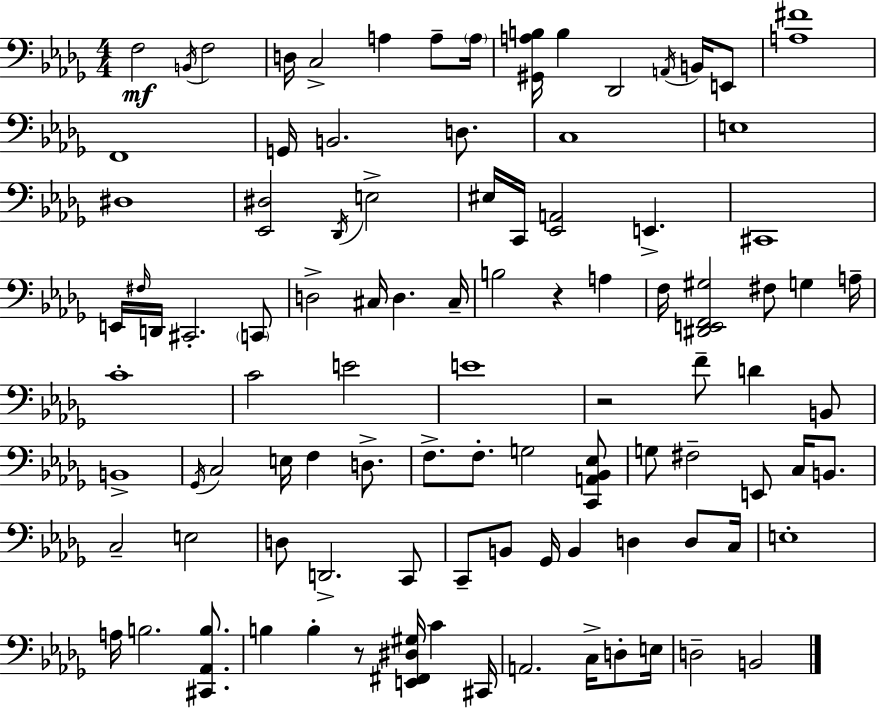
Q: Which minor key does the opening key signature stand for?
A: Bb minor